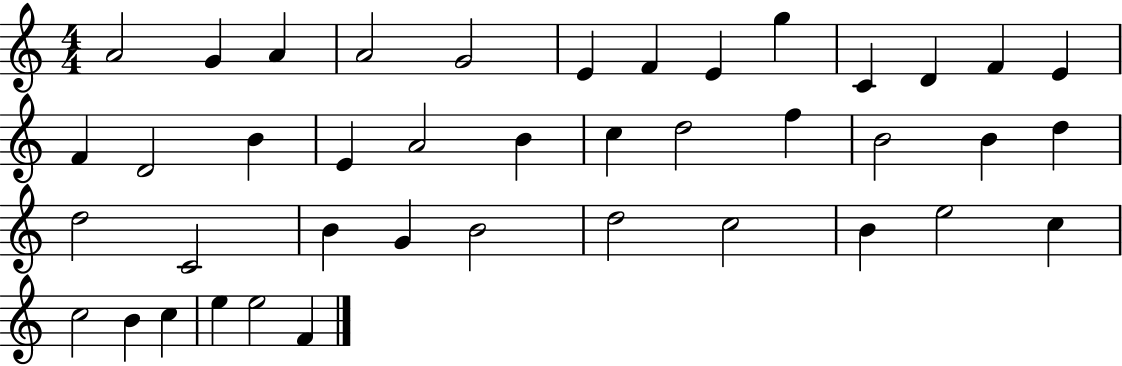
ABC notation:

X:1
T:
M:4/4
L:1/8
K:C
A4 G2 A2 | A4 G4 | E2 F2 E2 g2 | C2 D2 F2 E2 |
F2 D4 B2 | E2 A4 B2 | c2 d4 f2 | B4 B2 d2 |
d4 C4 | B2 G2 B4 | d4 c4 | B2 e4 c2 |
c4 B2 c2 | e2 e4 F2 |]